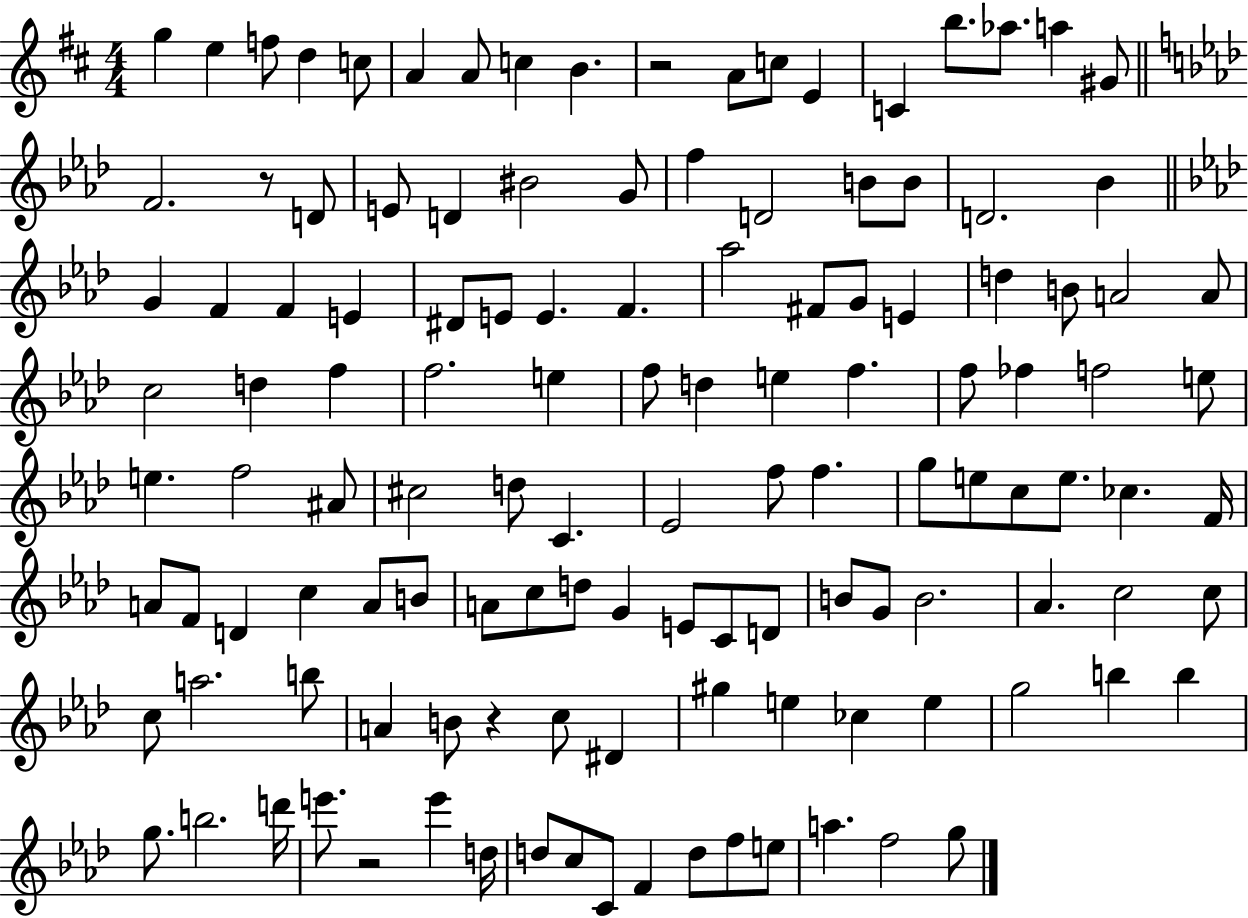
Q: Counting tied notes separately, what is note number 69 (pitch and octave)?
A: E5